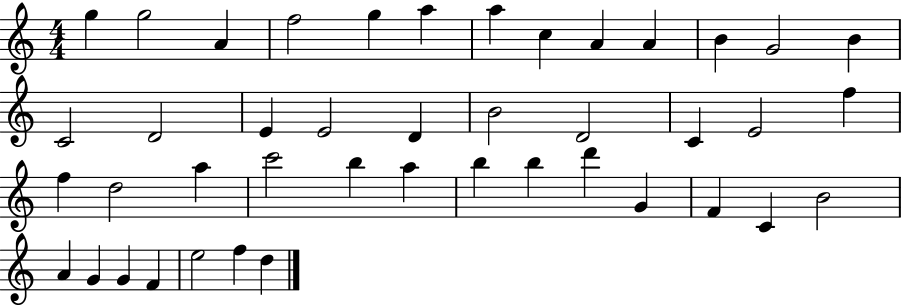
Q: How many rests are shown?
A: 0